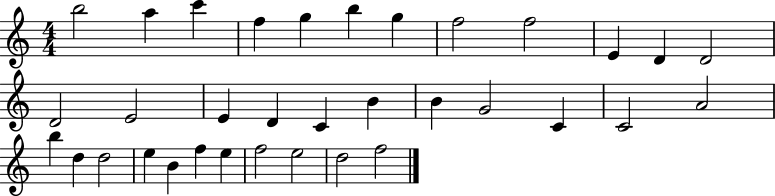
X:1
T:
M:4/4
L:1/8
K:C
b4 a2 c'2 | f2 g2 b2 g2 | f4 f4 | E2 D2 D4 |
D4 E4 | E2 D2 C2 B2 | B2 G4 C2 | C4 A4 |
b2 d2 d4 | e2 B2 f2 e2 | f4 e4 | d4 f4 |]